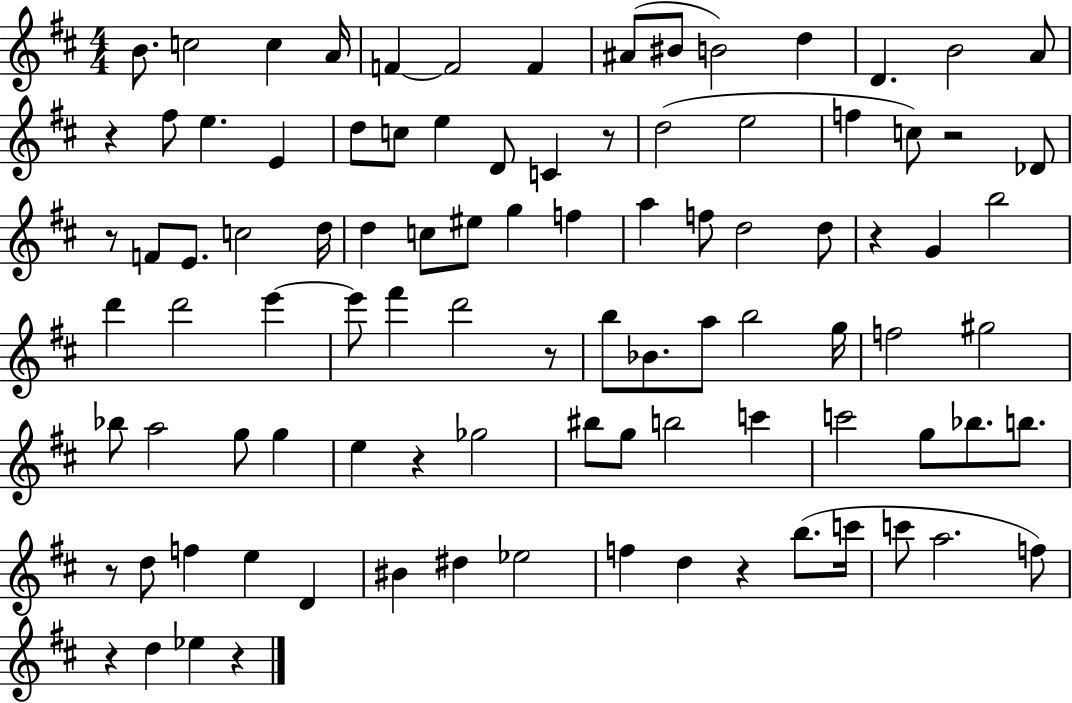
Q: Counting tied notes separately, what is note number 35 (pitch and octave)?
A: G5